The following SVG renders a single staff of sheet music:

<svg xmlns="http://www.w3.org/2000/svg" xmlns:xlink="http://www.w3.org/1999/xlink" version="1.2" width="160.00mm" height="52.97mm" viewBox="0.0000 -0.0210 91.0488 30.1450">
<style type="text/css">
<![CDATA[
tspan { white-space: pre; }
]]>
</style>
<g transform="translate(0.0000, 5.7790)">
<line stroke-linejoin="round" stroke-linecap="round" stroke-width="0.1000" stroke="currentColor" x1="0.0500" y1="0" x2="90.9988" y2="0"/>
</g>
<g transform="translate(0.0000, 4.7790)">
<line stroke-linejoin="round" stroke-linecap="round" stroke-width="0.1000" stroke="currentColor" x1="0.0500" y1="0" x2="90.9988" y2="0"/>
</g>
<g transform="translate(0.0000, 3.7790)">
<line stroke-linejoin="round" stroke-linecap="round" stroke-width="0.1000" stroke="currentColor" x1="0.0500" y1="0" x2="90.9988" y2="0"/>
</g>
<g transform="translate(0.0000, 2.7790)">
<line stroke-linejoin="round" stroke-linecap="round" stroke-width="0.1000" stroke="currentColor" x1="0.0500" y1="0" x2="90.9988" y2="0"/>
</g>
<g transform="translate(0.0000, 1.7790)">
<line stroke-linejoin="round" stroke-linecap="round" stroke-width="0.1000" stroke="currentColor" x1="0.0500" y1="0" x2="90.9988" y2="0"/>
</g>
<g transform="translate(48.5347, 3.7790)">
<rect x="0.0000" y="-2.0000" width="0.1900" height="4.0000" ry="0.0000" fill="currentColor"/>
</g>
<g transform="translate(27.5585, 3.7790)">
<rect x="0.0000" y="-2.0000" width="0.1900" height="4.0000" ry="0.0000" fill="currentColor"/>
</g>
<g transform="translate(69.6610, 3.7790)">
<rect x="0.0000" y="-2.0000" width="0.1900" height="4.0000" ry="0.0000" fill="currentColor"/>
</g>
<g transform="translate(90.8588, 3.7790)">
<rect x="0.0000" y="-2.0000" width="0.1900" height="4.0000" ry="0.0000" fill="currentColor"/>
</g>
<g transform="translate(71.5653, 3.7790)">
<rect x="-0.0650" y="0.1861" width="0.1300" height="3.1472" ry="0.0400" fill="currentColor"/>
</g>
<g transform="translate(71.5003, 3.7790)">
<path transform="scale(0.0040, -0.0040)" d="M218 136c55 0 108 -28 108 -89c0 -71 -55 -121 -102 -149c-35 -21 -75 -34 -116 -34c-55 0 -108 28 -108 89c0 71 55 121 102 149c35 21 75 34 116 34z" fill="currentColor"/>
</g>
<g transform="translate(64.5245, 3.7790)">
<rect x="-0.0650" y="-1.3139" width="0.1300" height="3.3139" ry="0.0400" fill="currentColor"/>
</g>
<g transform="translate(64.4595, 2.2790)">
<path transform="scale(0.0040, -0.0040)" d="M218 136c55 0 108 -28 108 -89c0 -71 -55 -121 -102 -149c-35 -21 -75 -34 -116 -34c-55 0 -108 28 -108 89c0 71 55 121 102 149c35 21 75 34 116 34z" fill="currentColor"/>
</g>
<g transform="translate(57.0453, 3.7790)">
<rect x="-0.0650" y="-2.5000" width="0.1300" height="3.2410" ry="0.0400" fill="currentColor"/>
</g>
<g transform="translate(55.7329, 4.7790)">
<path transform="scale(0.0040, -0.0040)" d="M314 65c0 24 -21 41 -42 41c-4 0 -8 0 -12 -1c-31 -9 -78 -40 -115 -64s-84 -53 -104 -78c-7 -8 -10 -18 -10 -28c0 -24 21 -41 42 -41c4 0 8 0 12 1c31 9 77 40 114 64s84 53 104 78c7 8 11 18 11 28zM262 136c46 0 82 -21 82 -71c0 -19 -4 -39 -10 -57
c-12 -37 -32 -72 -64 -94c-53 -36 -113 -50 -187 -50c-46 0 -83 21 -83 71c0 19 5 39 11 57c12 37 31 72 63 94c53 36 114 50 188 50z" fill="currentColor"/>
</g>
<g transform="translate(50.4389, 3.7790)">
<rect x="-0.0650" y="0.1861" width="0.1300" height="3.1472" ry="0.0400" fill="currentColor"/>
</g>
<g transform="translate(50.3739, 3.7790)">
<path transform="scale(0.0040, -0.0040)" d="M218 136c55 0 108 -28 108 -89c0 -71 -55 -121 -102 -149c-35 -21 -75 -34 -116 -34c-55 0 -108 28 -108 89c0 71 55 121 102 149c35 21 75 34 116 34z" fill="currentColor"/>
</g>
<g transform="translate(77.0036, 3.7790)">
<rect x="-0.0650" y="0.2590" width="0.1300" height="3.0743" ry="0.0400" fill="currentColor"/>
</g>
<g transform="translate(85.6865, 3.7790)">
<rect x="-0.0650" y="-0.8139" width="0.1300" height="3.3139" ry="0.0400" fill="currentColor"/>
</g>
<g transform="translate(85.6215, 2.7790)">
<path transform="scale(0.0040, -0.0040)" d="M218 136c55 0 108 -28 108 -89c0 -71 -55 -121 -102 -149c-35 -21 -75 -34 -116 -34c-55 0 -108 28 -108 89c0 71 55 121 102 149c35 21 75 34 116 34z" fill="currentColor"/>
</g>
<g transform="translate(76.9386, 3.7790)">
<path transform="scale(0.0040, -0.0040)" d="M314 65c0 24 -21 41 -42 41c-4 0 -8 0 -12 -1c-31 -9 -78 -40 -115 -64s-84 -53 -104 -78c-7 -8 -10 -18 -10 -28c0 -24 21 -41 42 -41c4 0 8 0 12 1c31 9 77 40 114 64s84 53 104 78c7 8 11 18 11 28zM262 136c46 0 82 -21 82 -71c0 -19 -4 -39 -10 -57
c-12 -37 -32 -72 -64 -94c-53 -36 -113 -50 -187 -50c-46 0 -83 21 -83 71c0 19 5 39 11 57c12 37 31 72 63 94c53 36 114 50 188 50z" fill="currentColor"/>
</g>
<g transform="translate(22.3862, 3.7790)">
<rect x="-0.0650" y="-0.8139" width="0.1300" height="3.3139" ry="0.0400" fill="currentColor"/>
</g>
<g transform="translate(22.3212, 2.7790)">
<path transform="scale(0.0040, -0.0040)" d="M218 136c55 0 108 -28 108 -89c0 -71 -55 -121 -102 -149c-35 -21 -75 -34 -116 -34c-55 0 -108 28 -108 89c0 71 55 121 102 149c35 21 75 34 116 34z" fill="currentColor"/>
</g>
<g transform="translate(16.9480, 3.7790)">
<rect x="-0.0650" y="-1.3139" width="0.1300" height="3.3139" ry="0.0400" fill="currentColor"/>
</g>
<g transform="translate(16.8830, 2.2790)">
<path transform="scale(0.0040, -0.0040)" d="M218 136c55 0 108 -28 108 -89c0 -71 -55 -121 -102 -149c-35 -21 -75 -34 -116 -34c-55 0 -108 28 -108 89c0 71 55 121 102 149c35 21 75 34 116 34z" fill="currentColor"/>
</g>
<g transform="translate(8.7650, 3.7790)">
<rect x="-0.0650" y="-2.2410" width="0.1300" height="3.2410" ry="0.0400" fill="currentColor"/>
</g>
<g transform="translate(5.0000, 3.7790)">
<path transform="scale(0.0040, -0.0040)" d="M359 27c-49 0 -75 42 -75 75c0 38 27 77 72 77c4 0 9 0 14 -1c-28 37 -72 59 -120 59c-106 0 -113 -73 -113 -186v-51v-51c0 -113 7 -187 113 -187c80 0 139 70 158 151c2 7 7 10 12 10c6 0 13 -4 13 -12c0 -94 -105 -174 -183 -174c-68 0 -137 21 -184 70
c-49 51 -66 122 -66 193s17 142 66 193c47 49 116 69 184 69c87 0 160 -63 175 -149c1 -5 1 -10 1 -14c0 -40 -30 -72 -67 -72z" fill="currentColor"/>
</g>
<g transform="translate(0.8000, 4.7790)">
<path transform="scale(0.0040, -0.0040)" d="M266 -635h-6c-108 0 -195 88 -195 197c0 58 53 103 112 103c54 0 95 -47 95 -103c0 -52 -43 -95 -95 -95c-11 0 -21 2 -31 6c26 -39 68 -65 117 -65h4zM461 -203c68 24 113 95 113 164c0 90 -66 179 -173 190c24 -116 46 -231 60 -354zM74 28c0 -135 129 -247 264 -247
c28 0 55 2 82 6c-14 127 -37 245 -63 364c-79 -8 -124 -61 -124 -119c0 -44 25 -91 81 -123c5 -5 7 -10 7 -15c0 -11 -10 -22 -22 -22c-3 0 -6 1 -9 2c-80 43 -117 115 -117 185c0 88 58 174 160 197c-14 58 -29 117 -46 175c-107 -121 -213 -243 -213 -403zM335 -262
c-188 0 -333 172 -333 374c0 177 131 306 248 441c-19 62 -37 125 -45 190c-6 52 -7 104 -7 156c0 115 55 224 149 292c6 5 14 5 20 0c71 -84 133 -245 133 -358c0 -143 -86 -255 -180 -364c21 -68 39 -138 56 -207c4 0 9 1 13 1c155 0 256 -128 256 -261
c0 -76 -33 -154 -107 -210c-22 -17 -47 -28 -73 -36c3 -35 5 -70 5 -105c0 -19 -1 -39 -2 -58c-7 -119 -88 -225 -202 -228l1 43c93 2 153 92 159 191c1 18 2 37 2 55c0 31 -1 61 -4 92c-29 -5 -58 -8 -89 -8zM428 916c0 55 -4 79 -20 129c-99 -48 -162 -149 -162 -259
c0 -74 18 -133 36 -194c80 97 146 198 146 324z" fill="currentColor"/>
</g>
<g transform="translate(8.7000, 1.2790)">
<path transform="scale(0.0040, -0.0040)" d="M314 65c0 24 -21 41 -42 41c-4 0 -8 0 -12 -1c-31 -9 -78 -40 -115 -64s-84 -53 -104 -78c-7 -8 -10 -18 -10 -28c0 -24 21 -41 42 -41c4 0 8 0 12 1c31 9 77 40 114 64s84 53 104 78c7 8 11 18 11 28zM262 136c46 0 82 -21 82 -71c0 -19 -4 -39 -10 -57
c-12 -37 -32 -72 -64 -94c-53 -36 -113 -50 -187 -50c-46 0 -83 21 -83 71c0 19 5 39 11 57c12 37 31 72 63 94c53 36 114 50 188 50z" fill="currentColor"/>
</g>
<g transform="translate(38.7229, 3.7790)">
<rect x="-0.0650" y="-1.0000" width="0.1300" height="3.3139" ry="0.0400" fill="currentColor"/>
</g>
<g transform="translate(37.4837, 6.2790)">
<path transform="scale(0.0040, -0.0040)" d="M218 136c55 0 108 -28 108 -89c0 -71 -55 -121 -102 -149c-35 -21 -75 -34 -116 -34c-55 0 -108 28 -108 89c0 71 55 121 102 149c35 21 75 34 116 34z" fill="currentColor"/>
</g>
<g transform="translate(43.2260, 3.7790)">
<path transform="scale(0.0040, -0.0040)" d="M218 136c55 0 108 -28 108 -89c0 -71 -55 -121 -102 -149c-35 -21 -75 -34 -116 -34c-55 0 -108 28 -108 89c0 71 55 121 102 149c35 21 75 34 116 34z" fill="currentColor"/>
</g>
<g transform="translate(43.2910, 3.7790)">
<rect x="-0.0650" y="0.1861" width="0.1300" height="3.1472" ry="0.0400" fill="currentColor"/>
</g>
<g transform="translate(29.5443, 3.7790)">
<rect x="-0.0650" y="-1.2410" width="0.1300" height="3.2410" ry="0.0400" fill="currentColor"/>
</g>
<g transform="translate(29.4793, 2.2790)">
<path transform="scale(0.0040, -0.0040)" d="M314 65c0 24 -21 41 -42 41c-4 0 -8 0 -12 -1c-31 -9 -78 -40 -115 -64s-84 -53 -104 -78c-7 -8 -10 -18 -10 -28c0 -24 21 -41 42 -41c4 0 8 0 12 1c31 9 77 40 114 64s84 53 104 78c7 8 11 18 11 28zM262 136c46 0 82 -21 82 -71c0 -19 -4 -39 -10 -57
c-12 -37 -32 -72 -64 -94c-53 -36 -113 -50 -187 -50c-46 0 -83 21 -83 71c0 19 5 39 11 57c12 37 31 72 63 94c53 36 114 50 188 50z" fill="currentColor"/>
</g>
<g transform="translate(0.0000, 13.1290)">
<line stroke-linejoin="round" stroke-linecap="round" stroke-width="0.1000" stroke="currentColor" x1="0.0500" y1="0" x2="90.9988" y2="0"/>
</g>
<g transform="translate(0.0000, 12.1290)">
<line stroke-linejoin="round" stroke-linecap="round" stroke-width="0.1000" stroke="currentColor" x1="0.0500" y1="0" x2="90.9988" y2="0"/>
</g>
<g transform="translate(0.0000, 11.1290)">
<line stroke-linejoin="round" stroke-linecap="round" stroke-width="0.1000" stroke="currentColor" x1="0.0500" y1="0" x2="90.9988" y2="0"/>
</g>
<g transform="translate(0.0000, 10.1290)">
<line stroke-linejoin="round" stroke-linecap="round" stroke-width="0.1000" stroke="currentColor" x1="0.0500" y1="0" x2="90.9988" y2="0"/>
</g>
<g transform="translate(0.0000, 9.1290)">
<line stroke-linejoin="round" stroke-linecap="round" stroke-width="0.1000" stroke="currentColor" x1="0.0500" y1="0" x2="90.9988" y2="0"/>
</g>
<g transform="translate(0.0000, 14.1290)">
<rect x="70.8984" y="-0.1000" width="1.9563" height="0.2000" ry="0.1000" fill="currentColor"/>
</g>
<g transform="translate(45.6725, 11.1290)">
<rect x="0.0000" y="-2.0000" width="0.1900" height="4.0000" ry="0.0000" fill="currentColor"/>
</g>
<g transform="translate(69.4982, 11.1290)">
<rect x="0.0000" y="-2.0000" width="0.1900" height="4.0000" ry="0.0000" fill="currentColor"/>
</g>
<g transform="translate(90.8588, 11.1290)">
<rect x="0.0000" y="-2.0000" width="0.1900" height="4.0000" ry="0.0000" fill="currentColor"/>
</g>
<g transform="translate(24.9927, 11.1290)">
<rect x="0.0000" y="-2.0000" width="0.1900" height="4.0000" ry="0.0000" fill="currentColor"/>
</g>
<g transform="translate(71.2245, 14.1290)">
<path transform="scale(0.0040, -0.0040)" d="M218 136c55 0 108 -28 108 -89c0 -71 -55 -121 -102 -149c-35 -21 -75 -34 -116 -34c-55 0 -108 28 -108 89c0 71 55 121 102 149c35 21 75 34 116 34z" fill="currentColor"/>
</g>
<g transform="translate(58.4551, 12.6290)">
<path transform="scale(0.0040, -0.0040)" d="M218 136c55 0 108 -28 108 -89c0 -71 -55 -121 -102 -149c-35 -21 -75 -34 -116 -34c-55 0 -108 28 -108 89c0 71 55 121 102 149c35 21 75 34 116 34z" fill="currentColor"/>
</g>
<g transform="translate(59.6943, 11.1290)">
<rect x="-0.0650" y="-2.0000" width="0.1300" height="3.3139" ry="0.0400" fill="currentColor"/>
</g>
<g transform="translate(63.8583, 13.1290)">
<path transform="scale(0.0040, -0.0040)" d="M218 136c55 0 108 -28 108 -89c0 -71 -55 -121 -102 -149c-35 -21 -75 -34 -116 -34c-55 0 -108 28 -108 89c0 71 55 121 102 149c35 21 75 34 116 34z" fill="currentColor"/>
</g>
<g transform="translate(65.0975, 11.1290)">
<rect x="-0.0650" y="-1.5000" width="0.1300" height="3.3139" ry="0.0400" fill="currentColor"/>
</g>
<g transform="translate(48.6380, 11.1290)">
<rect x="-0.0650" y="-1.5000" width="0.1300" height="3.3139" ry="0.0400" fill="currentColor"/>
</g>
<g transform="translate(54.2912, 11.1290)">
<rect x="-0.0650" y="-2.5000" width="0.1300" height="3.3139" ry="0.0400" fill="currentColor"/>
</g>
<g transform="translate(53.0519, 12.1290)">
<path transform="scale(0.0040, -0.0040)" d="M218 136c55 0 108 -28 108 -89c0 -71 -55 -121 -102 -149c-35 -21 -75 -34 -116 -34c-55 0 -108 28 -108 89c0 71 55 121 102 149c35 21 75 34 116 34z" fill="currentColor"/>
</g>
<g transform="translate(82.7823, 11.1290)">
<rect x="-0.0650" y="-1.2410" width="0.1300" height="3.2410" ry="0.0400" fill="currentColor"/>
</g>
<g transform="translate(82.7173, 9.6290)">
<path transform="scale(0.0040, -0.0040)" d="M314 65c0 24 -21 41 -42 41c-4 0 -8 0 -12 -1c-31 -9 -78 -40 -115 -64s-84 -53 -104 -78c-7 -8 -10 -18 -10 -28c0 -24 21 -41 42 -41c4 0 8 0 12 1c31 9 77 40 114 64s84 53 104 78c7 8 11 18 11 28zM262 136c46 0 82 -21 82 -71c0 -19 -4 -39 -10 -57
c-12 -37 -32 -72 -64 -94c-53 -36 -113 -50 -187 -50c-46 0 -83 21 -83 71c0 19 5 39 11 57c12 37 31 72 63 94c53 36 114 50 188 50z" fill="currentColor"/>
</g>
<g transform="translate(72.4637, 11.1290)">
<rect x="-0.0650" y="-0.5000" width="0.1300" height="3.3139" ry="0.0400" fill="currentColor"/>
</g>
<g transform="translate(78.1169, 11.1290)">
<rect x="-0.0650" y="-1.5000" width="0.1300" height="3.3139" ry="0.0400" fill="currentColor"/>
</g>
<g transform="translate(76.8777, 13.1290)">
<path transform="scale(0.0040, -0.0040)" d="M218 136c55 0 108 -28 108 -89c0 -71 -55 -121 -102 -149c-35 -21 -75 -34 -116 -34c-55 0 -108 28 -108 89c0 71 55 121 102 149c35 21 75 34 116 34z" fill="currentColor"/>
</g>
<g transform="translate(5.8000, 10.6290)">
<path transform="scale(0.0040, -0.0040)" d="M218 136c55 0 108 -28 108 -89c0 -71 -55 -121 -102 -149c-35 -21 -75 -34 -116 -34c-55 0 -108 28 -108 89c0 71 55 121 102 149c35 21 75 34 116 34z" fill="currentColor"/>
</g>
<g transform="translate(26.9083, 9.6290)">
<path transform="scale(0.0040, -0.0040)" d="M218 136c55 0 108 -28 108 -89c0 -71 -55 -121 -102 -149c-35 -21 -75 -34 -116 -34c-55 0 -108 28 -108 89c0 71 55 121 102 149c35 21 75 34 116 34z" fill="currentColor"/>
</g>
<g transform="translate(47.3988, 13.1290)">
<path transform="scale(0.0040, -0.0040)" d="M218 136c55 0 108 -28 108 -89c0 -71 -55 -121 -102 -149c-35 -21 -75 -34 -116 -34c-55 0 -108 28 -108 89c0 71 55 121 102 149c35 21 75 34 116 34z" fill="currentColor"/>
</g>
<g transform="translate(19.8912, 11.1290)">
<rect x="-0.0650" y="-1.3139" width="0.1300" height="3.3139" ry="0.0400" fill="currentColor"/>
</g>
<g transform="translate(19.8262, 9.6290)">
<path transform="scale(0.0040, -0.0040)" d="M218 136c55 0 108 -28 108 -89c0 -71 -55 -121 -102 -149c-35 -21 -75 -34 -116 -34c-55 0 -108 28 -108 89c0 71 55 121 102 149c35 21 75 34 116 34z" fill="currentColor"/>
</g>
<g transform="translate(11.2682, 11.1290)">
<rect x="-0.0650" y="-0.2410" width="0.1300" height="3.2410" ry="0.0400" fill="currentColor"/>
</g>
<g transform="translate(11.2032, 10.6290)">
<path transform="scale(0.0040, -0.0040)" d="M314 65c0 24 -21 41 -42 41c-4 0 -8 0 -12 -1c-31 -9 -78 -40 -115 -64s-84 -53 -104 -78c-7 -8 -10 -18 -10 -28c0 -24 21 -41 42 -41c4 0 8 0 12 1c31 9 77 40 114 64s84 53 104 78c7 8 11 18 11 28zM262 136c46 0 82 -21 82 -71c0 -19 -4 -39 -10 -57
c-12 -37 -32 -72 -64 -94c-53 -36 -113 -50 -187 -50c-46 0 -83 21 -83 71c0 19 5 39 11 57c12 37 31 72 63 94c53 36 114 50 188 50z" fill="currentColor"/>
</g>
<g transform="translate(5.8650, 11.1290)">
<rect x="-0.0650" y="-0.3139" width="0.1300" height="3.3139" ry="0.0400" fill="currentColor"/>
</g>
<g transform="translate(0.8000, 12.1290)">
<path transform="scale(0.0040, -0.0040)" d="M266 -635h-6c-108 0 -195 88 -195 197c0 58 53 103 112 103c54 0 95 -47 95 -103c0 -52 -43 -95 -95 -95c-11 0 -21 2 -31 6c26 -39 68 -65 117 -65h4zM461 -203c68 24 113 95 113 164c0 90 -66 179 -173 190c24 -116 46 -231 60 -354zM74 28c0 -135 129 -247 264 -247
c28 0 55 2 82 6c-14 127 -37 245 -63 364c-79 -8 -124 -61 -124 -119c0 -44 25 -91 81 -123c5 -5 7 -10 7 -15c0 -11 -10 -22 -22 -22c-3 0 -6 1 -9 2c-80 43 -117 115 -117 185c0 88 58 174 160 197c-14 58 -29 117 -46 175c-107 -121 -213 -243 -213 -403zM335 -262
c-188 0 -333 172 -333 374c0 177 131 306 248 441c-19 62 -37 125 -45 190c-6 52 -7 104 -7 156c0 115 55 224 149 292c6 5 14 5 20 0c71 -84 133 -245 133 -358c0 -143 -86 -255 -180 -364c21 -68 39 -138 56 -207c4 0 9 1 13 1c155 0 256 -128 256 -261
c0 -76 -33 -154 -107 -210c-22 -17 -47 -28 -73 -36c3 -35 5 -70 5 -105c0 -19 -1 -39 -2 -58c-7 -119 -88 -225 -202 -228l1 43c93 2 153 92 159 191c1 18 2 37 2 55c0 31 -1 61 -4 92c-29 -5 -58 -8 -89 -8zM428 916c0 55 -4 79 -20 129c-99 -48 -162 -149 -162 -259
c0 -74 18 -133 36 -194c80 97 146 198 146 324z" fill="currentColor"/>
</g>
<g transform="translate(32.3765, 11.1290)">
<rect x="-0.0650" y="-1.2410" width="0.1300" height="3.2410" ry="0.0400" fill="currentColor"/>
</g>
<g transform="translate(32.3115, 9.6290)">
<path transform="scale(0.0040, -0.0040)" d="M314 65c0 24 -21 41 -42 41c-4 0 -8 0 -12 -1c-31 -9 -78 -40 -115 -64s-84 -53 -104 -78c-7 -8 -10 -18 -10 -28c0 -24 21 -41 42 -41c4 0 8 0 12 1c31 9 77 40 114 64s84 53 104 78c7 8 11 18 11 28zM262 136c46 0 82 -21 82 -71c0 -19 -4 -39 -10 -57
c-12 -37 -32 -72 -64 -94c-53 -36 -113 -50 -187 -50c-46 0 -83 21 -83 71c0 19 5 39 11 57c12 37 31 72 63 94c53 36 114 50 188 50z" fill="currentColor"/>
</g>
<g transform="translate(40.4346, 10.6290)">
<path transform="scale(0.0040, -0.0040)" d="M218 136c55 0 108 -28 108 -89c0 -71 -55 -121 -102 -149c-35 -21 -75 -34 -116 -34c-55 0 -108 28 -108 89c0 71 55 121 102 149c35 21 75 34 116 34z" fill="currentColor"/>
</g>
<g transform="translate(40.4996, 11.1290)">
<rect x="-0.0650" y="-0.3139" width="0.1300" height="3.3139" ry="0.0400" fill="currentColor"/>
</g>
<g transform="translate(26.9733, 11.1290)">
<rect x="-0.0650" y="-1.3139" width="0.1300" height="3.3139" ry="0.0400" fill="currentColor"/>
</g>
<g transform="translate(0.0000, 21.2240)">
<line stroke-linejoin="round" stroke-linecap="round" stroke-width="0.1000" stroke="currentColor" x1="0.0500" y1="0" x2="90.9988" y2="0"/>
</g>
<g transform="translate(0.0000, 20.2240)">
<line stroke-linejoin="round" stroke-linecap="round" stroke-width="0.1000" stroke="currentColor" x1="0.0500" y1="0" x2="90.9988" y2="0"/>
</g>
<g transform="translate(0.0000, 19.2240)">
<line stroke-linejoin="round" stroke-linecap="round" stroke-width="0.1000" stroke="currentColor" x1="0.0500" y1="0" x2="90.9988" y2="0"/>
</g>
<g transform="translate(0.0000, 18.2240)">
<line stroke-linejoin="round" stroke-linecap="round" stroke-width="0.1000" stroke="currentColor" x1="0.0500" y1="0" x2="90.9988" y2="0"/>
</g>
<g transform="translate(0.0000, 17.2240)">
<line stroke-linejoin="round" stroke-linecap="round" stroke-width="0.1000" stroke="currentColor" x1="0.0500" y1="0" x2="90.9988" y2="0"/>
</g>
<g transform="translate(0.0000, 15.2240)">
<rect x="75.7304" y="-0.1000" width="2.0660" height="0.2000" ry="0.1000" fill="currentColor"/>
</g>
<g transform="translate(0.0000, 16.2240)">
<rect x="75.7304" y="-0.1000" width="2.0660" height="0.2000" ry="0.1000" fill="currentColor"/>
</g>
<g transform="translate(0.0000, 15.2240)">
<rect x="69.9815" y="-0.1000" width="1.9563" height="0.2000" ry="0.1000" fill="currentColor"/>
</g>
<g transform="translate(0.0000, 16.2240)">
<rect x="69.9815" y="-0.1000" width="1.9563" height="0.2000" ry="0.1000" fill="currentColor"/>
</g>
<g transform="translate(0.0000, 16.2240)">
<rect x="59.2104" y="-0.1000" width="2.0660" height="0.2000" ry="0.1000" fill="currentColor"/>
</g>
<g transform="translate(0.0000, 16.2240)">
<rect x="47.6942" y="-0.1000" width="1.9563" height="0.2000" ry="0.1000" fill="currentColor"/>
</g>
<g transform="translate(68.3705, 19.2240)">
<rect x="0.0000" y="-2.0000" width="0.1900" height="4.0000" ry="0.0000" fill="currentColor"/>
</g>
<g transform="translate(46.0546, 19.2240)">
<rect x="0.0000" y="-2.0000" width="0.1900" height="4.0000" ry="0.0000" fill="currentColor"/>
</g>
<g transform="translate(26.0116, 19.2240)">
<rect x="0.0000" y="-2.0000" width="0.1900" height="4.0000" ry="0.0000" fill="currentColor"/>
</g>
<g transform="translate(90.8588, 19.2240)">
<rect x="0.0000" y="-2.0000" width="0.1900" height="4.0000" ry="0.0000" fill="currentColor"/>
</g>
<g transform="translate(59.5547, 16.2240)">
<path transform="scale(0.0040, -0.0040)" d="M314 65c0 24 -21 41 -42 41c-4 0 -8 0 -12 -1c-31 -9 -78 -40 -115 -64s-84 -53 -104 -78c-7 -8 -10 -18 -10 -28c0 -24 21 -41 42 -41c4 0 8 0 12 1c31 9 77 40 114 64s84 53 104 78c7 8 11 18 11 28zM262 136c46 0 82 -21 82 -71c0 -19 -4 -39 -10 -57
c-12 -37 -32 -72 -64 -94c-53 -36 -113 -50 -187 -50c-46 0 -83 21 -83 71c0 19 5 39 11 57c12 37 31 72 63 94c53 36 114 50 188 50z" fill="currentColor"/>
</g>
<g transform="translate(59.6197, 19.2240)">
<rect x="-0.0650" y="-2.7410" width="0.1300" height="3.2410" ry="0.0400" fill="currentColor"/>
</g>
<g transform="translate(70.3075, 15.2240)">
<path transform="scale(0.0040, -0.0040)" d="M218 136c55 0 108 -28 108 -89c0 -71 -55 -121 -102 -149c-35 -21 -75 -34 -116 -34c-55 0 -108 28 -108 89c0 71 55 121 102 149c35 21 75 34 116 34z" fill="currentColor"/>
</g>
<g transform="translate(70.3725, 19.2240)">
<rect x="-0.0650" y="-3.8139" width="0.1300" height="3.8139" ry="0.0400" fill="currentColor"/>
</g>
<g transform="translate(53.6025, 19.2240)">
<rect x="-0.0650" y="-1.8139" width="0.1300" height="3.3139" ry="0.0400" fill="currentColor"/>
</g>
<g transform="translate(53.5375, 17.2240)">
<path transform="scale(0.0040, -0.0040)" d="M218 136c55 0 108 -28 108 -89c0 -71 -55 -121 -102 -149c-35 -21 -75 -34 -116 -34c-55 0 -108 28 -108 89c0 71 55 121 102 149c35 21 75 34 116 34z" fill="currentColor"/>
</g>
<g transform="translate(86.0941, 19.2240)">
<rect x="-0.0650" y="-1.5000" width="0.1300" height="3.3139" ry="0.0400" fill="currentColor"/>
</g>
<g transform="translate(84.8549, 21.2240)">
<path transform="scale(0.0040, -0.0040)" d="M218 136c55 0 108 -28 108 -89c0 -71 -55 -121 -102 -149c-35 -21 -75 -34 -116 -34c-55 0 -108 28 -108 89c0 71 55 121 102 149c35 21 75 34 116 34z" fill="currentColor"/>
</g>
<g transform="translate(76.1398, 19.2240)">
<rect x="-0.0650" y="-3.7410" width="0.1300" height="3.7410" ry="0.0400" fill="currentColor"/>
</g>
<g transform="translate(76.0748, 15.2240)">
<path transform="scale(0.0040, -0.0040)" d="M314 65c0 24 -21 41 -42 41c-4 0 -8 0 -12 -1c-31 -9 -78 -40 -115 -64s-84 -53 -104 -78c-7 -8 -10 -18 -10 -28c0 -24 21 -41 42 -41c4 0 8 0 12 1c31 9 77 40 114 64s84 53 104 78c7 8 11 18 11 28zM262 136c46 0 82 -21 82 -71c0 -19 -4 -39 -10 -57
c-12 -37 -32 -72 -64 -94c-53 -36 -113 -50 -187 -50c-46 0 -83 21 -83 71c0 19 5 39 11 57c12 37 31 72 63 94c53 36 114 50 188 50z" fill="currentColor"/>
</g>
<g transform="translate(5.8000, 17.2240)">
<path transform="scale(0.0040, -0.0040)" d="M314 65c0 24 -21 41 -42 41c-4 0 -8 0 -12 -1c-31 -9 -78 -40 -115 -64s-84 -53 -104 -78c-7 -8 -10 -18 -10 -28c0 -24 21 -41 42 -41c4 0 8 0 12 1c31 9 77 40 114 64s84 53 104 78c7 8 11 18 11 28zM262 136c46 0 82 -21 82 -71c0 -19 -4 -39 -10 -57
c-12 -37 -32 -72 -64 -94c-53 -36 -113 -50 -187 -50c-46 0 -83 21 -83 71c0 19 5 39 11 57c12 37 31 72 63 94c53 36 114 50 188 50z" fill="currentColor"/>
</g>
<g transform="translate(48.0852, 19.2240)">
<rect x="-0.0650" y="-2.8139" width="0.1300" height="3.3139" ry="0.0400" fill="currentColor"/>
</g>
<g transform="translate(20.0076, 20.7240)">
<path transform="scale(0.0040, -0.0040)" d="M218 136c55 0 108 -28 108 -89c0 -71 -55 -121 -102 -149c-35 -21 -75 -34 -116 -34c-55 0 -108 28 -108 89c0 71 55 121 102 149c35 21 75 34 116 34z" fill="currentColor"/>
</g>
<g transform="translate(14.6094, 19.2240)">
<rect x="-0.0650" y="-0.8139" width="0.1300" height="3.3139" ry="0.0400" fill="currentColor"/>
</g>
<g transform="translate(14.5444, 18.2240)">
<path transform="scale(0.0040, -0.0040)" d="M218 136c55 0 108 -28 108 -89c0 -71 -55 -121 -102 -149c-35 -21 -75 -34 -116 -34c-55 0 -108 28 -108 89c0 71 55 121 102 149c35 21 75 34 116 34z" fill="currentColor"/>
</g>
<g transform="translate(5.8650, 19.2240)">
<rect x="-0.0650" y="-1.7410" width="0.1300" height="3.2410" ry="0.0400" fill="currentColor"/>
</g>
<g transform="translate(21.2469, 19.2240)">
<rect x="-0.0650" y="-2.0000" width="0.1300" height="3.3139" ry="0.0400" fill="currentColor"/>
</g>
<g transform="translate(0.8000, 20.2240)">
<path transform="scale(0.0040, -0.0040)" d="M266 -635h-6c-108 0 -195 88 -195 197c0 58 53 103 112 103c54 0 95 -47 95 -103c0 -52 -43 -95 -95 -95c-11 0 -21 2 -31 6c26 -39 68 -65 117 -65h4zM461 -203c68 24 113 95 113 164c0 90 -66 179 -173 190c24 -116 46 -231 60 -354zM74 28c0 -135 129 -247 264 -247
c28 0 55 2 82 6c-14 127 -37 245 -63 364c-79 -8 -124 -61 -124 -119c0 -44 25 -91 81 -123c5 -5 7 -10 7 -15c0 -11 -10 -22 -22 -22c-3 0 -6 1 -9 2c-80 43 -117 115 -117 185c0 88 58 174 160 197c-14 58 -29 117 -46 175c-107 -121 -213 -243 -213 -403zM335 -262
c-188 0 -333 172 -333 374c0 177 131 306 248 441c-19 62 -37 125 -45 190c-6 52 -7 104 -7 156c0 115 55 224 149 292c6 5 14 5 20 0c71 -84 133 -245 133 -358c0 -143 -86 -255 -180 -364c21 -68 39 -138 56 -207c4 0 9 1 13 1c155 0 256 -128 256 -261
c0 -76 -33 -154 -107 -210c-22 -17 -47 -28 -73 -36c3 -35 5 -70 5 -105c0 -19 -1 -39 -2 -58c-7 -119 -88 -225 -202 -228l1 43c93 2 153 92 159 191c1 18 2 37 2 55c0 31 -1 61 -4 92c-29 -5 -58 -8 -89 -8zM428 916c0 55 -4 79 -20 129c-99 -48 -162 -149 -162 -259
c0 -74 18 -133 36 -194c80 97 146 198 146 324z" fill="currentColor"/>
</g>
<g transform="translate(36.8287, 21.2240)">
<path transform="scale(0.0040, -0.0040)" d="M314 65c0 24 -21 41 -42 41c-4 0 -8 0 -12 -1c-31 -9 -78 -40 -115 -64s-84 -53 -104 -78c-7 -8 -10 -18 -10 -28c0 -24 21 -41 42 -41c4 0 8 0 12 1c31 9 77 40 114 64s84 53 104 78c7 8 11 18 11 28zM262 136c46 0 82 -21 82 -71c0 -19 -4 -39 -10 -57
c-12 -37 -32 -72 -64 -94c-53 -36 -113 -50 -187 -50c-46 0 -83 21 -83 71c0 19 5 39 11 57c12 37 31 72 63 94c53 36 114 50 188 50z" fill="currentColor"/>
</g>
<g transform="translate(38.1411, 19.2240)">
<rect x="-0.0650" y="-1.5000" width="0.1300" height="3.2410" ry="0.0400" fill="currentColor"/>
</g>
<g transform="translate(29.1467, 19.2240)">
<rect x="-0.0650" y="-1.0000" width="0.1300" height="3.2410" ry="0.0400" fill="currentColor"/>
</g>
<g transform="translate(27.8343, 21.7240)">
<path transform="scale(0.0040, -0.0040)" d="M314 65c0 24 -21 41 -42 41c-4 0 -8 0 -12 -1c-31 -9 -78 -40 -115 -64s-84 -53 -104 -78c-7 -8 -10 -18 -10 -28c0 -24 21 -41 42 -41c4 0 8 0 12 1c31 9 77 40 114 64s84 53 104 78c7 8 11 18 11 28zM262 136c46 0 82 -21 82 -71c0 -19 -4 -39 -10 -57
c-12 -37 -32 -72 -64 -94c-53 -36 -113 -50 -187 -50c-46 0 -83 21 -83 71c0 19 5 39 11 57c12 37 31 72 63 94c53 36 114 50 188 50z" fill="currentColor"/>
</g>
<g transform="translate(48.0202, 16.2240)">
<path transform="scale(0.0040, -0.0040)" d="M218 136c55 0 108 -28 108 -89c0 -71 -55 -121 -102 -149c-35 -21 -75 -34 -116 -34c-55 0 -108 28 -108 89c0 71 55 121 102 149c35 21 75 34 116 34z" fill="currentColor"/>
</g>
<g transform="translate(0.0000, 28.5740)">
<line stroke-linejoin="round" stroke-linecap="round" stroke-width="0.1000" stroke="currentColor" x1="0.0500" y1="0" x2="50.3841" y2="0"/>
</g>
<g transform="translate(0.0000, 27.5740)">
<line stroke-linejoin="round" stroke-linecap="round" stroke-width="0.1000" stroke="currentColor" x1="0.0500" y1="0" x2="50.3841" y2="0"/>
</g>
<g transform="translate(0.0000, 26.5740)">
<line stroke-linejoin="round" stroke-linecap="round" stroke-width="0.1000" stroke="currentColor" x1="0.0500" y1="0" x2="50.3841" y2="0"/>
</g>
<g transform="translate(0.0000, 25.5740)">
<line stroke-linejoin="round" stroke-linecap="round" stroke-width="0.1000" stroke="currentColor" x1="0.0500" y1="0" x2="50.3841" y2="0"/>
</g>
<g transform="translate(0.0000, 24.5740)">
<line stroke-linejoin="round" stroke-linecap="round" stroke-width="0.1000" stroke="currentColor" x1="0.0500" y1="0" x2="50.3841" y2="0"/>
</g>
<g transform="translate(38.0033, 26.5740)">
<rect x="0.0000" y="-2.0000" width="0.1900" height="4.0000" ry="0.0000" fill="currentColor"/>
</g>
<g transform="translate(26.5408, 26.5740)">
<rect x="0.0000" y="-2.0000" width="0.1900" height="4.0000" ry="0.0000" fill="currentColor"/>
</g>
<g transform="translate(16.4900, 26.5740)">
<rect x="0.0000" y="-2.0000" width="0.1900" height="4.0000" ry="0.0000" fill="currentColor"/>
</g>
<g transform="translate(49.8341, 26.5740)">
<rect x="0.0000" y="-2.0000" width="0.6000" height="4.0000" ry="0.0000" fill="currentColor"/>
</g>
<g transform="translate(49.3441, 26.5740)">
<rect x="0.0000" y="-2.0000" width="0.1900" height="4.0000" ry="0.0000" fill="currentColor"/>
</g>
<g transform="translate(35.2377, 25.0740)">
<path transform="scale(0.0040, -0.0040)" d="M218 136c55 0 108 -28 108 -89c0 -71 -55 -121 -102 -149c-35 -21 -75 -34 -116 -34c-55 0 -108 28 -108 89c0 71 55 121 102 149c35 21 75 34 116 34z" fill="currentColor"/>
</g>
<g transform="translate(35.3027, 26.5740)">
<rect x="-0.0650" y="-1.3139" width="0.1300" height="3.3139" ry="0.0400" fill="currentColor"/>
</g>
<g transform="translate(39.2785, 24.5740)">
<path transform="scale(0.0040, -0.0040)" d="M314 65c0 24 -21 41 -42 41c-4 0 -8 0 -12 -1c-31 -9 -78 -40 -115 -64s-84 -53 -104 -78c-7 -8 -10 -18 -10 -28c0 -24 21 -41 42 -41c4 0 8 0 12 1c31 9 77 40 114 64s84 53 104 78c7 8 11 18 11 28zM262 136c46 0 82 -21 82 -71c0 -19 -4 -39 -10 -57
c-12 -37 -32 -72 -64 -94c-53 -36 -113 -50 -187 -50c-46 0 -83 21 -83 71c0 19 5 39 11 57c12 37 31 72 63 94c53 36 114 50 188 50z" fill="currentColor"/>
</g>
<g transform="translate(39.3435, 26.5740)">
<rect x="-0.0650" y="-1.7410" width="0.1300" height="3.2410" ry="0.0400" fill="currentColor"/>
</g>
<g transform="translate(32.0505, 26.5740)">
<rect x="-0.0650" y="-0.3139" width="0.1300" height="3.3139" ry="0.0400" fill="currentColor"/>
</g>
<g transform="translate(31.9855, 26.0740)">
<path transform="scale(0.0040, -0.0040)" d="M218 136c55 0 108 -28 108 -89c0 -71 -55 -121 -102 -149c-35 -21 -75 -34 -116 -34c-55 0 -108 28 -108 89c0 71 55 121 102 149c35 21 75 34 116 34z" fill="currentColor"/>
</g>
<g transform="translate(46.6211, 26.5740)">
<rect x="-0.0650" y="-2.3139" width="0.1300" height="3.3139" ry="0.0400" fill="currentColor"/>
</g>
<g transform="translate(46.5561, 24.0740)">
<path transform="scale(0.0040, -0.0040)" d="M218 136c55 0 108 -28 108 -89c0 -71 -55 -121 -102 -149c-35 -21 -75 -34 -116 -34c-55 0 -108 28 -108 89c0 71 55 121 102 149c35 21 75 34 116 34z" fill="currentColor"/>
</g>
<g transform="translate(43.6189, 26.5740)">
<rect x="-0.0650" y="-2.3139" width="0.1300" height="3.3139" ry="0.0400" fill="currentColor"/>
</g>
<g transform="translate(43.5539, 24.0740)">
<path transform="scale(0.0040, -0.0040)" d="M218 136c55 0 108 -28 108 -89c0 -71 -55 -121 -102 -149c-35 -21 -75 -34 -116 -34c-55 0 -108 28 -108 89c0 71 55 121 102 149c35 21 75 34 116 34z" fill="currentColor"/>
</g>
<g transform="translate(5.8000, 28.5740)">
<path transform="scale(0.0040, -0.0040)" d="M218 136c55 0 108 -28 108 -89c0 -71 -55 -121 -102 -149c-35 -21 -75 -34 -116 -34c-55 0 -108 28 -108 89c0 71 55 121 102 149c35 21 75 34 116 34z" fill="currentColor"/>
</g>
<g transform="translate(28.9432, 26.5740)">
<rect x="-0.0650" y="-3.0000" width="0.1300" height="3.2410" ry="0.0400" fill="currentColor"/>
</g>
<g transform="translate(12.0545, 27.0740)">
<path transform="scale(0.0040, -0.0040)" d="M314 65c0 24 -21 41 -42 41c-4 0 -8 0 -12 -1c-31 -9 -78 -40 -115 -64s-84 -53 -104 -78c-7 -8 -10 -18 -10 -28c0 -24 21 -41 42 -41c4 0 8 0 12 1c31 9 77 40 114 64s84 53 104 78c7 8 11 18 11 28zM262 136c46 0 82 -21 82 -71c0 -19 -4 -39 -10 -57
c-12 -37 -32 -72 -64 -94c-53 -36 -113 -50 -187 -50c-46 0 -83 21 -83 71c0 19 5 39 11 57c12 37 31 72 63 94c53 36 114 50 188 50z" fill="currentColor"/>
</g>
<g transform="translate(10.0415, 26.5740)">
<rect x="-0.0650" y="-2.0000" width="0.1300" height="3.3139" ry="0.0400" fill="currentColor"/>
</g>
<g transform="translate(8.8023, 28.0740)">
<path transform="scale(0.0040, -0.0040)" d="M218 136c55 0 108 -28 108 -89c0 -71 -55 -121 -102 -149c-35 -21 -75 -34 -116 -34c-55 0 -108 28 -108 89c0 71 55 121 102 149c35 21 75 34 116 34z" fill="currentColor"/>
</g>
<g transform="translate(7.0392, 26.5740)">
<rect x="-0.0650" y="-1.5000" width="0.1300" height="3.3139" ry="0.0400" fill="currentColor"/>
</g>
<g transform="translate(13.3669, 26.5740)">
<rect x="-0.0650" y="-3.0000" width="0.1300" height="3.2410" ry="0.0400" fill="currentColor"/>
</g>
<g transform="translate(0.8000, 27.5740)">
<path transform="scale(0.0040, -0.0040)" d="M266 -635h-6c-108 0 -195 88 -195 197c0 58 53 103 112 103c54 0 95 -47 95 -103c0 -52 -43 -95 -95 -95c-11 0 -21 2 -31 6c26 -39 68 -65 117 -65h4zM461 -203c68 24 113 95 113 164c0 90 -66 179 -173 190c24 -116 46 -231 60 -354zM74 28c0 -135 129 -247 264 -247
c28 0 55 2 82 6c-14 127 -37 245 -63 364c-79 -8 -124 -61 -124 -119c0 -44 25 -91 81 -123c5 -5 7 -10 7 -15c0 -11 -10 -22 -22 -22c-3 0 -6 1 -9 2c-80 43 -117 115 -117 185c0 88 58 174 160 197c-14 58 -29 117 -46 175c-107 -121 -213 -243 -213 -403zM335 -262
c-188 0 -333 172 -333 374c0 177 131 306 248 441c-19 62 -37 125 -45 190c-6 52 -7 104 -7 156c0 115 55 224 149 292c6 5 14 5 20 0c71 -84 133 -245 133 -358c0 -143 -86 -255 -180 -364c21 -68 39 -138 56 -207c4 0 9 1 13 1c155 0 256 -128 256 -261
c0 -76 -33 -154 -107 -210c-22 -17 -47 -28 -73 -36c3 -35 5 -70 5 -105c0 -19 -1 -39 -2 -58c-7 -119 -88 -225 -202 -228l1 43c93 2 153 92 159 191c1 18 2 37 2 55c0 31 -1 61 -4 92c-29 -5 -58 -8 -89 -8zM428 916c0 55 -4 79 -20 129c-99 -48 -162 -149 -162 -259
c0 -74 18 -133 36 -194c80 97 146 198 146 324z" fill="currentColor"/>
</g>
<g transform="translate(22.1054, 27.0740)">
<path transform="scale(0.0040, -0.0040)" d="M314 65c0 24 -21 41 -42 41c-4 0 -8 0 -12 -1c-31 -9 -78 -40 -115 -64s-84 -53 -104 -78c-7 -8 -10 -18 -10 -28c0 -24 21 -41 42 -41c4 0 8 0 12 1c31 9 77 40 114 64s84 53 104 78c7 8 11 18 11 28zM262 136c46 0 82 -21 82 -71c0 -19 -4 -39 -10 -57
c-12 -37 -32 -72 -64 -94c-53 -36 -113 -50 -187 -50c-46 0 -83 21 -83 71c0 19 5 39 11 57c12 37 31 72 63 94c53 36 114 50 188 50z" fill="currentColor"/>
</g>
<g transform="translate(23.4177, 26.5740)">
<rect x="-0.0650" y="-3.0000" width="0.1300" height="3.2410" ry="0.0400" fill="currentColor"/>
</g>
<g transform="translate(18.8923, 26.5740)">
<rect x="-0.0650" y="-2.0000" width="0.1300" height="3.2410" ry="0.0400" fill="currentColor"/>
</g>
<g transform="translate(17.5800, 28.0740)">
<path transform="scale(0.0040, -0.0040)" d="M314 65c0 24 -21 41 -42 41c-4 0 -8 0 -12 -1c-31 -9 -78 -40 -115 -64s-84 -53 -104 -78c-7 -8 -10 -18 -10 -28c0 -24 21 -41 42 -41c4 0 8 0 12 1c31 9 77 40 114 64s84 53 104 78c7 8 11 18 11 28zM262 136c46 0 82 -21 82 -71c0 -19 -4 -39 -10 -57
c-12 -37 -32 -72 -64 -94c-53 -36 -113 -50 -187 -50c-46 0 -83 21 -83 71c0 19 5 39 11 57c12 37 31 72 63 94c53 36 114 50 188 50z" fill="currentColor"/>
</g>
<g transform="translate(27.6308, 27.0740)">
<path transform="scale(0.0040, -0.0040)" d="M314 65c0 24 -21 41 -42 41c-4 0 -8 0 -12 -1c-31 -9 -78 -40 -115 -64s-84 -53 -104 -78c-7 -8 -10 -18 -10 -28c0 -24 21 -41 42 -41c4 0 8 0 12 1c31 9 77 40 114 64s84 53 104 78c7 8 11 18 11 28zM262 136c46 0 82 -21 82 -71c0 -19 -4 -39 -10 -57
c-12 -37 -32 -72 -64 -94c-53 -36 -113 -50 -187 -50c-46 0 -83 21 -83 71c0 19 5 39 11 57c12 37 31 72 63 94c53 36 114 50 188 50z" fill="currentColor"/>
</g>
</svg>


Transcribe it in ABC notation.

X:1
T:
M:C
L:1/8
K:C
g4 e2 d2 | e4 D2 B2 | B2 G4 e2 | B2 B4 d2 |
c2 c4 e2 | e2 e4 c2 | E2 G2 F2 E2 | C2 E2 e4 |
f4 d2 F2 | D4 E4 | a2 f2 a4 | c'2 c'4 E2 |
E2 F2 A4 | F4 A4 | A4 c2 e2 | f4 g2 g2 |]